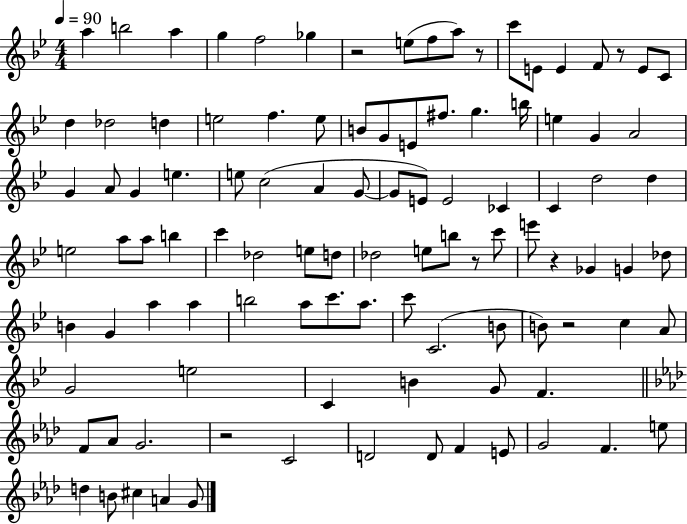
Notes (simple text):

A5/q B5/h A5/q G5/q F5/h Gb5/q R/h E5/e F5/e A5/e R/e C6/e E4/e E4/q F4/e R/e E4/e C4/e D5/q Db5/h D5/q E5/h F5/q. E5/e B4/e G4/e E4/e F#5/e. G5/q. B5/s E5/q G4/q A4/h G4/q A4/e G4/q E5/q. E5/e C5/h A4/q G4/e G4/e E4/e E4/h Cb4/q C4/q D5/h D5/q E5/h A5/e A5/e B5/q C6/q Db5/h E5/e D5/e Db5/h E5/e B5/e R/e C6/e E6/e R/q Gb4/q G4/q Db5/e B4/q G4/q A5/q A5/q B5/h A5/e C6/e. A5/e. C6/e C4/h. B4/e B4/e R/h C5/q A4/e G4/h E5/h C4/q B4/q G4/e F4/q. F4/e Ab4/e G4/h. R/h C4/h D4/h D4/e F4/q E4/e G4/h F4/q. E5/e D5/q B4/e C#5/q A4/q G4/e